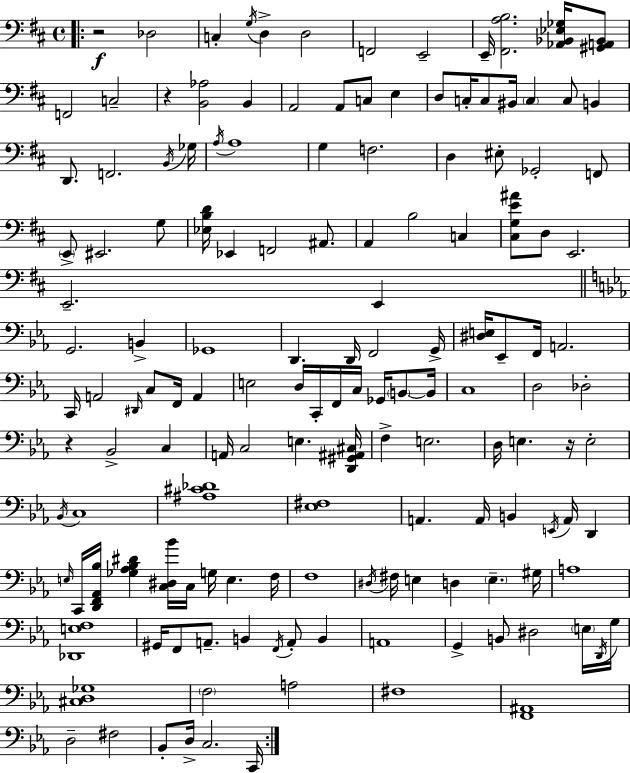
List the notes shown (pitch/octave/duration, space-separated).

R/h Db3/h C3/q {G3/s} D3/q D3/h F2/h E2/h E2/s [F#2,A3,B3]/h. [Ab2,Bb2,Eb3,Gb3]/s [G#2,A2,Bb2]/e F2/h C3/h R/q [B2,Ab3]/h B2/q A2/h A2/e C3/e E3/q D3/e C3/s C3/e B#2/s C3/q C3/e B2/q D2/e. F2/h. {B2/s} Gb3/s {A3/s} A3/w G3/q F3/h. D3/q E#3/e Gb2/h F2/e E2/e E#2/h. G3/e [Eb3,B3,D4]/s Eb2/q F2/h A#2/e. A2/q B3/h C3/q [C#3,G3,E4,A#4]/e D3/e E2/h. E2/h. E2/q G2/h. B2/q Gb2/w D2/q. D2/s F2/h G2/s [D#3,E3]/s Eb2/e F2/s A2/h. C2/s A2/h {D#2/s} C3/e F2/s A2/q E3/h D3/s C2/s F2/s C3/s Gb2/s B2/e B2/s C3/w D3/h Db3/h R/q Bb2/h C3/q A2/s C3/h E3/q. [D2,G#2,A#2,C#3]/s F3/q E3/h. D3/s E3/q. R/s E3/h {Bb2/s} C3/w [A#3,C#4,Db4]/w [Eb3,F#3]/w A2/q. A2/s B2/q {E2/s} A2/s D2/q {E3/s} C2/s [D2,F2,Ab2,Bb3]/s [Gb3,Ab3,Bb3,D#4]/q [C3,D#3,Bb4]/s C3/s G3/s E3/q. F3/s F3/w {D#3/s} F#3/s E3/q D3/q E3/q. G#3/s A3/w [Db2,E3,F3]/w G#2/s F2/e A2/e. B2/q {F2/s} A2/e B2/q A2/w G2/q B2/e D#3/h E3/s {D2/s} G3/s [C#3,D3,Gb3]/w F3/h A3/h F#3/w [F2,A#2]/w D3/h F#3/h Bb2/e D3/s C3/h. C2/s